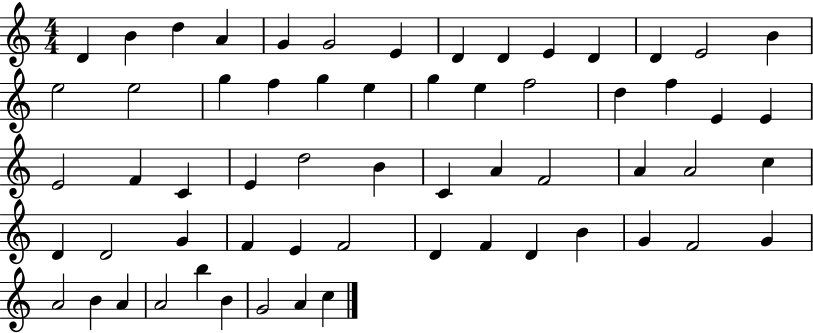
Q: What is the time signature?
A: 4/4